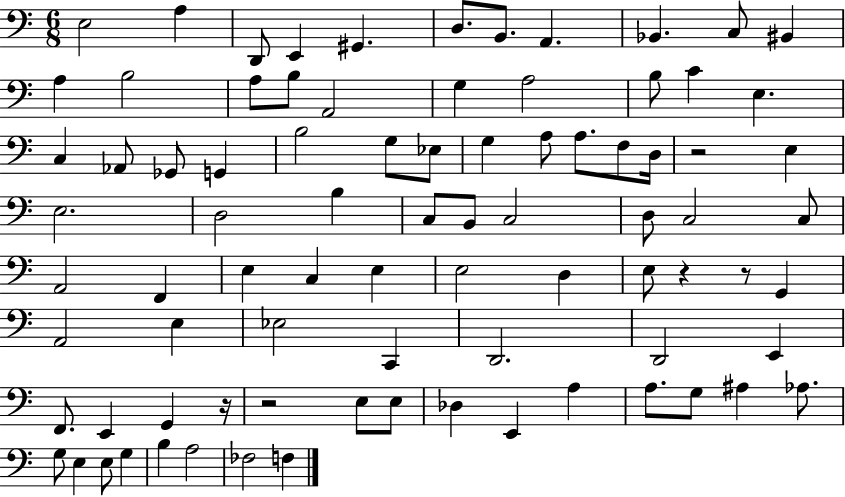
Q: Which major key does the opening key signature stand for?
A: C major